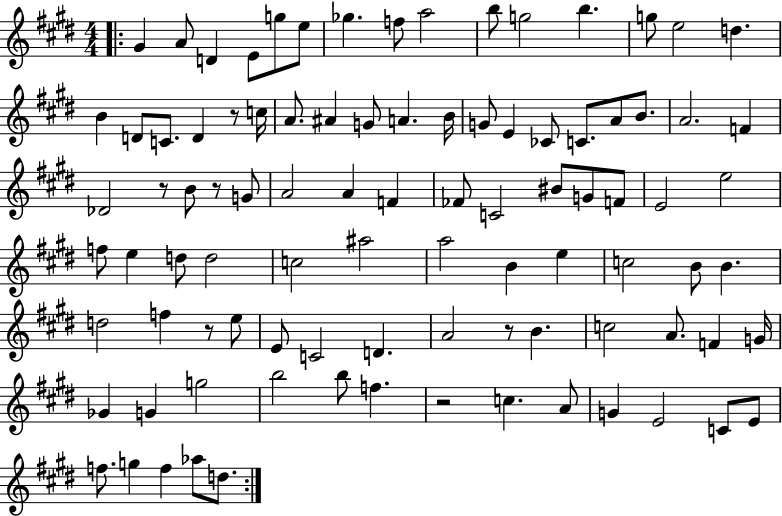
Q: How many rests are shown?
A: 6